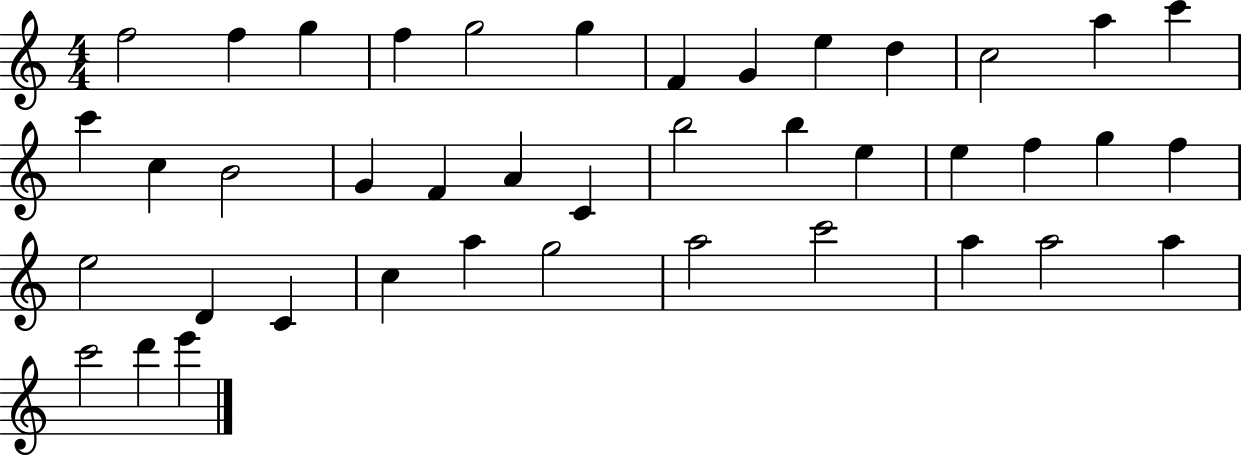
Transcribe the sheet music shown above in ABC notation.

X:1
T:
M:4/4
L:1/8
K:C
f4 f2 g2 | f2 g4 g2 | F2 G2 e2 d2 | c4 a2 c'2 |
c'2 c2 B4 | G2 F2 A2 C2 | b4 b2 e2 | e2 f2 g2 f2 |
e4 D2 C2 | c2 a2 g4 | a4 c'4 | a2 a4 a2 |
c'4 d'2 e'2 |]